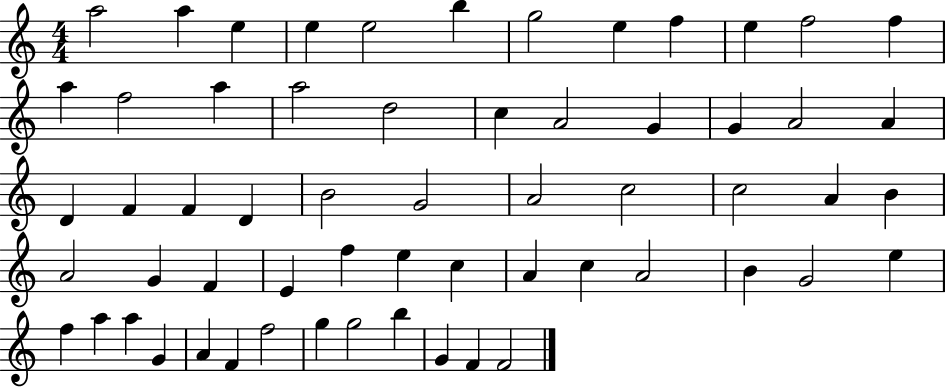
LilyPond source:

{
  \clef treble
  \numericTimeSignature
  \time 4/4
  \key c \major
  a''2 a''4 e''4 | e''4 e''2 b''4 | g''2 e''4 f''4 | e''4 f''2 f''4 | \break a''4 f''2 a''4 | a''2 d''2 | c''4 a'2 g'4 | g'4 a'2 a'4 | \break d'4 f'4 f'4 d'4 | b'2 g'2 | a'2 c''2 | c''2 a'4 b'4 | \break a'2 g'4 f'4 | e'4 f''4 e''4 c''4 | a'4 c''4 a'2 | b'4 g'2 e''4 | \break f''4 a''4 a''4 g'4 | a'4 f'4 f''2 | g''4 g''2 b''4 | g'4 f'4 f'2 | \break \bar "|."
}